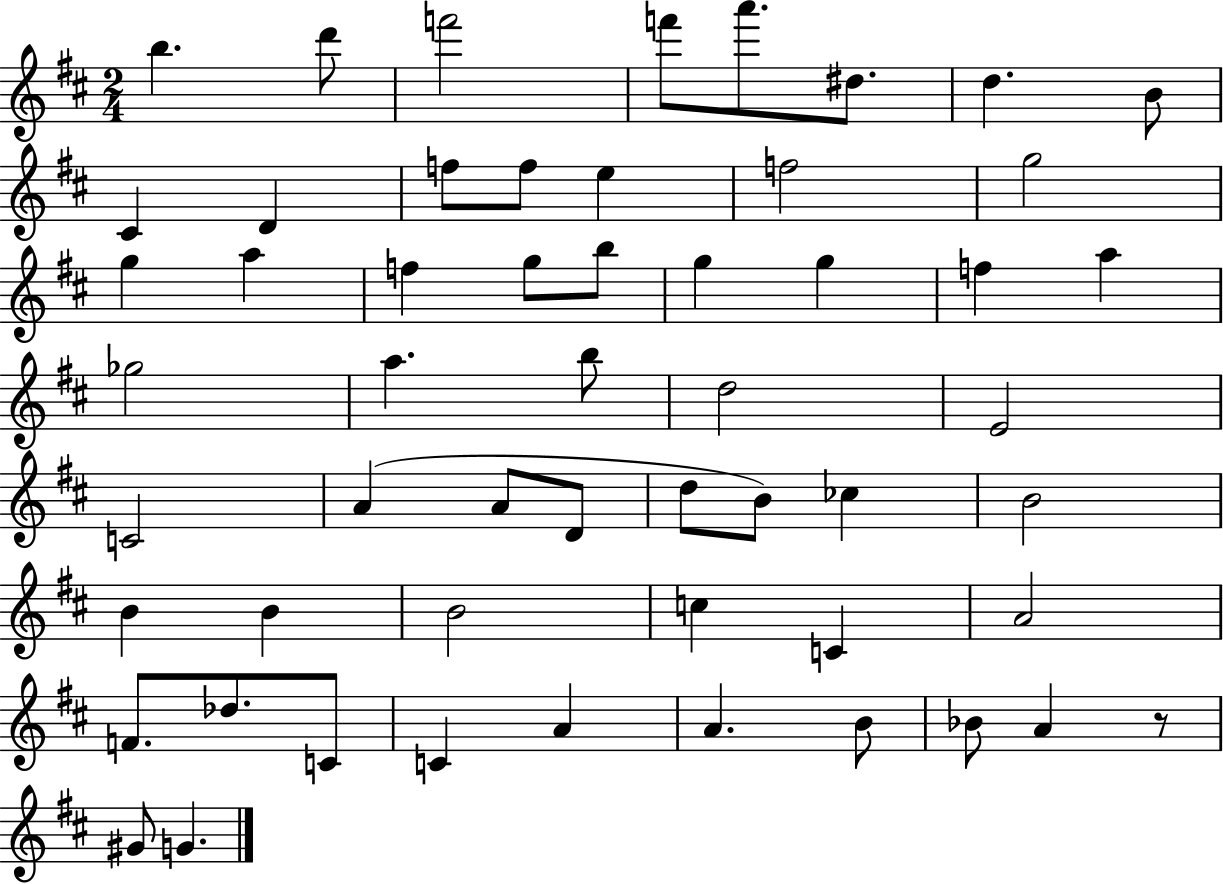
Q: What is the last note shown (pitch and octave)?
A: G4